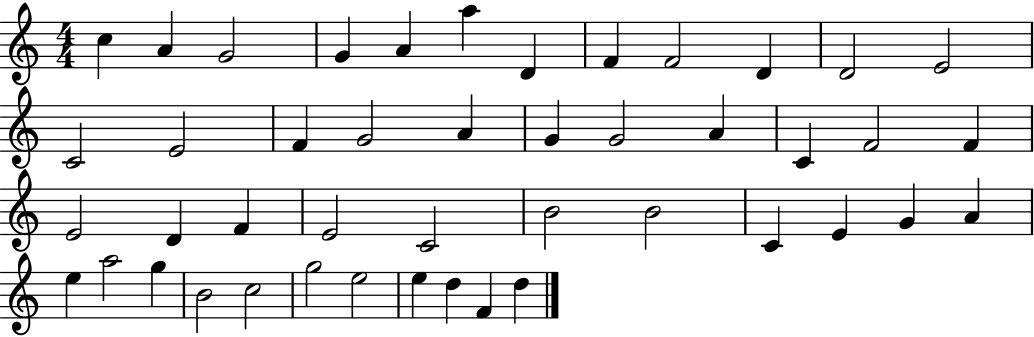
{
  \clef treble
  \numericTimeSignature
  \time 4/4
  \key c \major
  c''4 a'4 g'2 | g'4 a'4 a''4 d'4 | f'4 f'2 d'4 | d'2 e'2 | \break c'2 e'2 | f'4 g'2 a'4 | g'4 g'2 a'4 | c'4 f'2 f'4 | \break e'2 d'4 f'4 | e'2 c'2 | b'2 b'2 | c'4 e'4 g'4 a'4 | \break e''4 a''2 g''4 | b'2 c''2 | g''2 e''2 | e''4 d''4 f'4 d''4 | \break \bar "|."
}